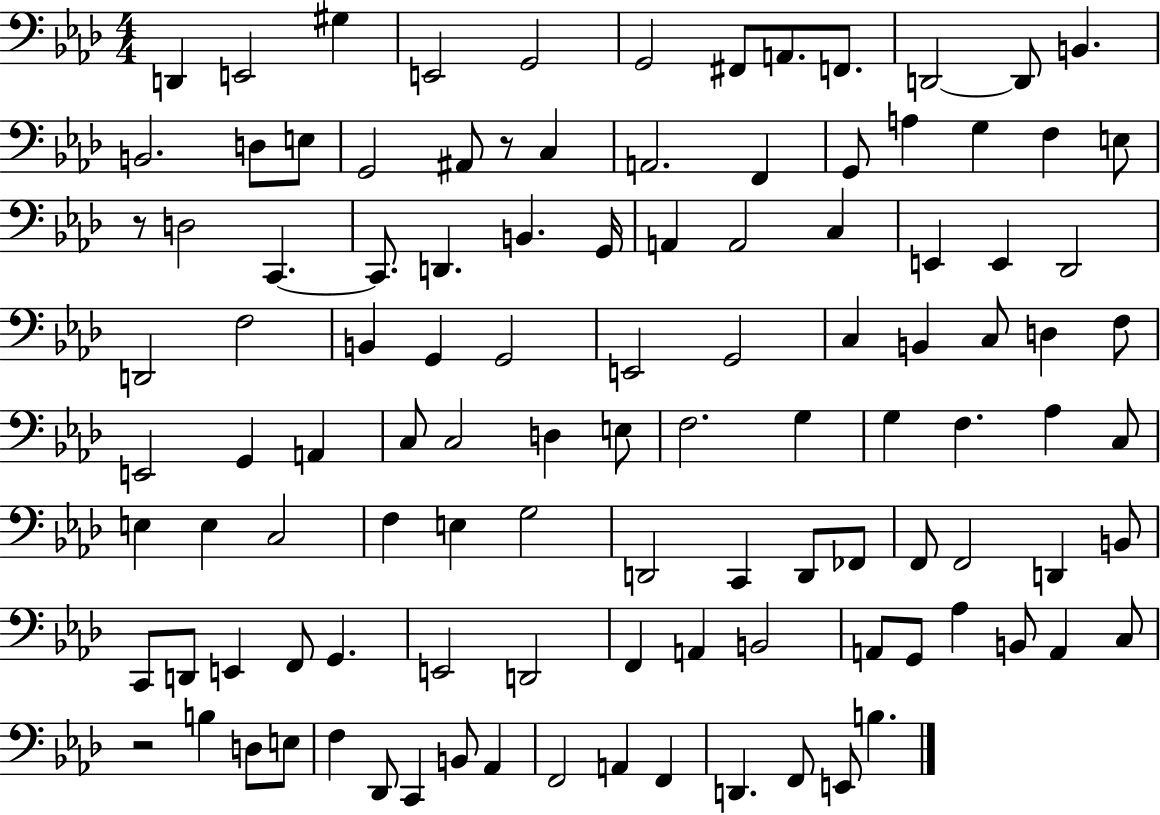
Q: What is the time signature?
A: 4/4